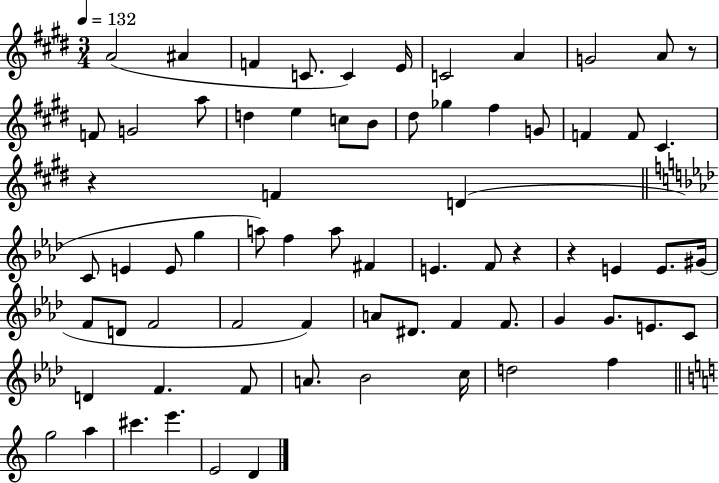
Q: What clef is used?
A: treble